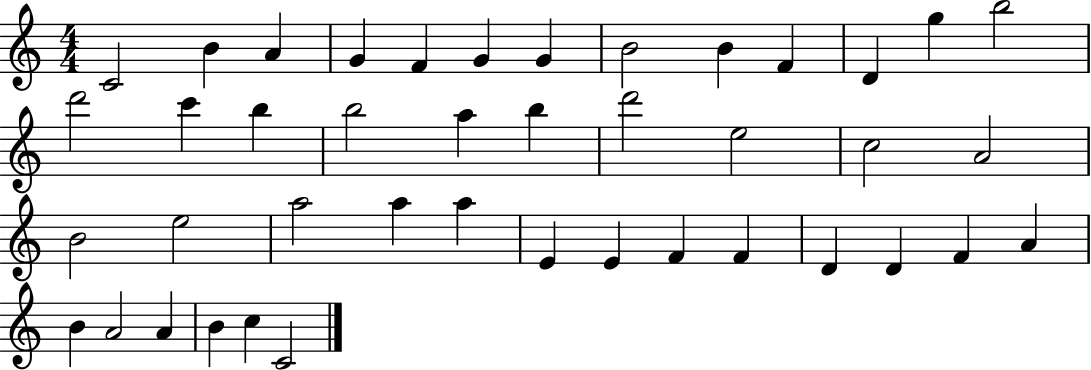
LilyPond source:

{
  \clef treble
  \numericTimeSignature
  \time 4/4
  \key c \major
  c'2 b'4 a'4 | g'4 f'4 g'4 g'4 | b'2 b'4 f'4 | d'4 g''4 b''2 | \break d'''2 c'''4 b''4 | b''2 a''4 b''4 | d'''2 e''2 | c''2 a'2 | \break b'2 e''2 | a''2 a''4 a''4 | e'4 e'4 f'4 f'4 | d'4 d'4 f'4 a'4 | \break b'4 a'2 a'4 | b'4 c''4 c'2 | \bar "|."
}